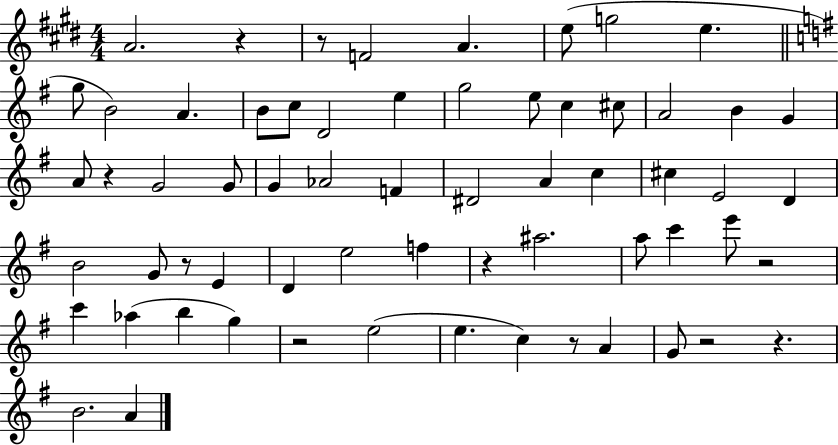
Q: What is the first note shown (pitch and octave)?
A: A4